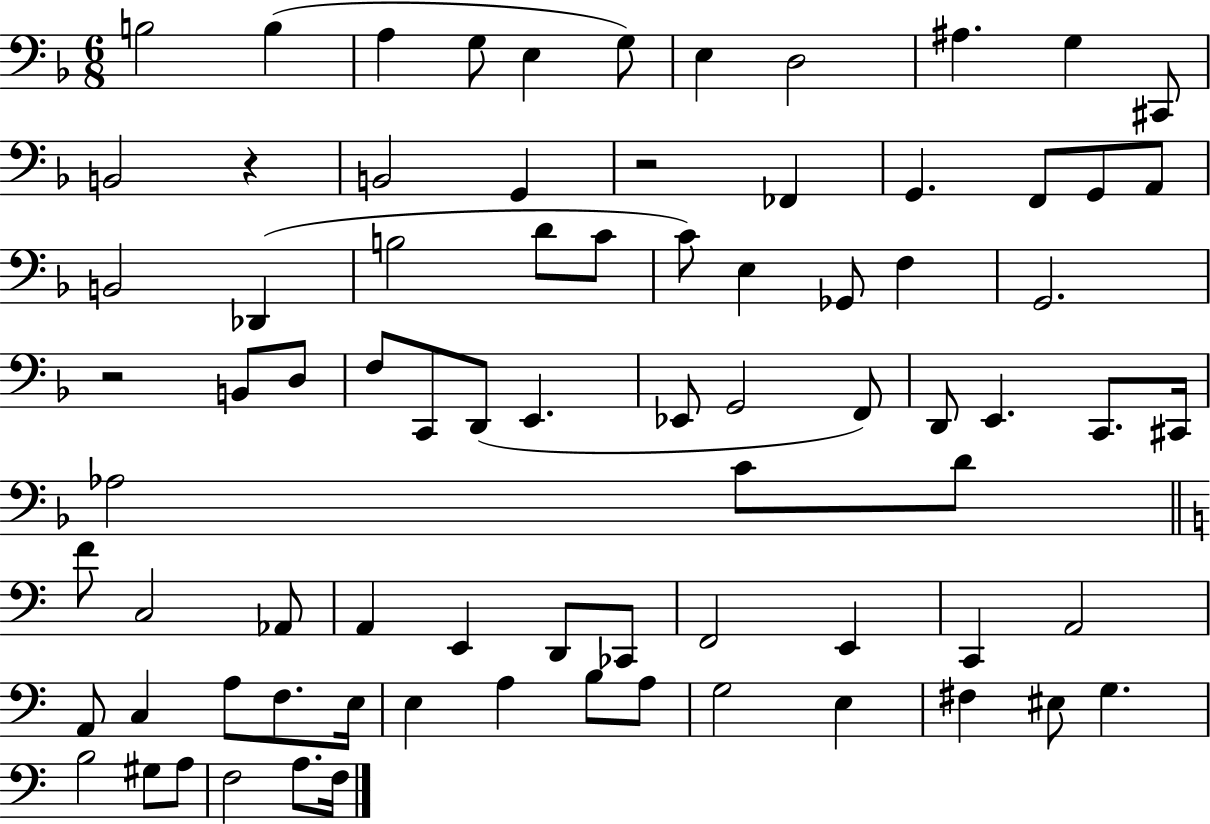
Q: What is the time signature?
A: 6/8